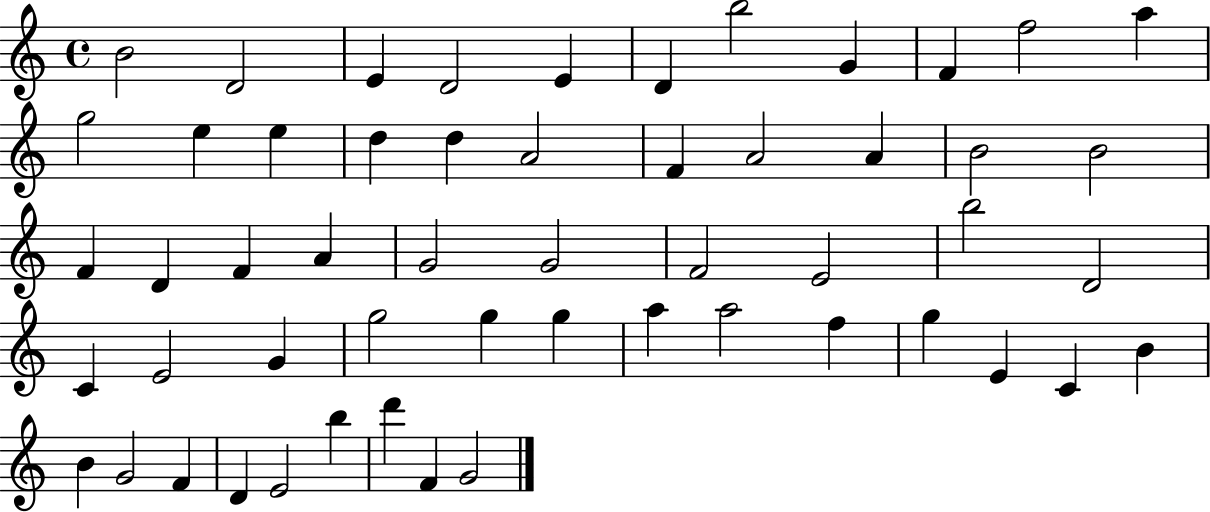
{
  \clef treble
  \time 4/4
  \defaultTimeSignature
  \key c \major
  b'2 d'2 | e'4 d'2 e'4 | d'4 b''2 g'4 | f'4 f''2 a''4 | \break g''2 e''4 e''4 | d''4 d''4 a'2 | f'4 a'2 a'4 | b'2 b'2 | \break f'4 d'4 f'4 a'4 | g'2 g'2 | f'2 e'2 | b''2 d'2 | \break c'4 e'2 g'4 | g''2 g''4 g''4 | a''4 a''2 f''4 | g''4 e'4 c'4 b'4 | \break b'4 g'2 f'4 | d'4 e'2 b''4 | d'''4 f'4 g'2 | \bar "|."
}